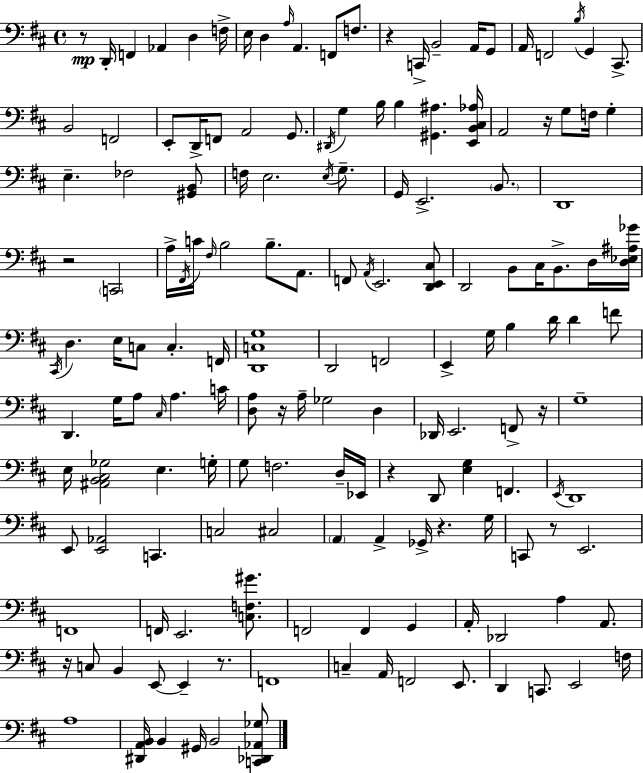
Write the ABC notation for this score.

X:1
T:
M:C
L:1/8
K:D clef=bass
!mp!z .D,,/2 =F,,2 _A,,2 D,2 !accent!=F,/2 | E,/2 D,2 {A,/2} A,,3 =F,, =F,3/2 | z2 !accent!=C,,/2 !tenuto!B,,4 A,,/2 G,, | A,,/2 =F,,4 {/B,/2} G,,2 !accent!C,,3/2 |
B,,4 =F,,4 | .E,, !accent!D,,/2 =F,, A,,4 G,,3/2 | {/^D,,/2} G,2 B,/2 B,2 [^G,,^A,]3 [E,,B,,C,_A,]/2 | A,,4 z/2 G, =F,/2 .G,2 |
!tenuto!E,3 _F,4 [^G,,B,,] | =F,/2 E,6 {/E,/2} !tenuto!G,3/2 | G,,/2 !accent!E,,6 B,,3/2 | D,,8 |
z4 =C,,4 | !accent!A,/2 {/F,,/2} =C/2 {F,/2} B,4 !tenuto!B,3/2 A,,3/2 | =F,, {/A,,/2} E,,6 [D,,E,,C,] | D,,4 B,, C,/2 !accent!B,,3/2 D,/2 [D,_E,^A,_G]/2 |
{/C,,/2} D,3 E,/2 =C, .=C,3 =F,,/2 | [D,,=C,G,]8 | D,,4 =F,,4 | !accent!E,,2 G,/2 B,2 D/2 D2 =F |
D,,3 G,/2 A, {C,/2} A,3 =C/2 | [D,A,] z/2 !tenuto!A,/2 _G,4 D,2 | _D,,/2 E,,6 !accent!=F,, z/2 | !tenuto!G,8 |
E,/2 [^A,,B,,C,_G,]4 E,3 .=G,/2 | G, =F,6 !tenuto!D,/2 _E,,/2 | z2 D,, [E,G,]2 =F,,3 | {/E,,/2} D,,8 |
E,, [E,,_A,,]4 =C,,3 | =C,4 ^C,4 | A,,2 !accent!A,,2 !accent!_G,,/2 z3 =G,/2 | =C,, z E,,6 |
=F,,8 | =F,,/2 E,,6 [=C,=F,^G]3/2 | =F,,4 =F,,2 G,,2 | .A,,/2 _D,,4 A,2 A,,3/2 |
z/2 =C, B,,2 E,,- !tenuto!E,,2 z3/2 | =F,,8 | !tenuto!=C,2 A,,/2 =F,,4 E,,3/2 | D,,2 =C,,3/2 E,,4 =F,/2 |
A,8 | [^D,,A,,B,,]/2 B,,2 ^G,,/2 B,,4 [=C,,_D,,_A,,_G,] |]